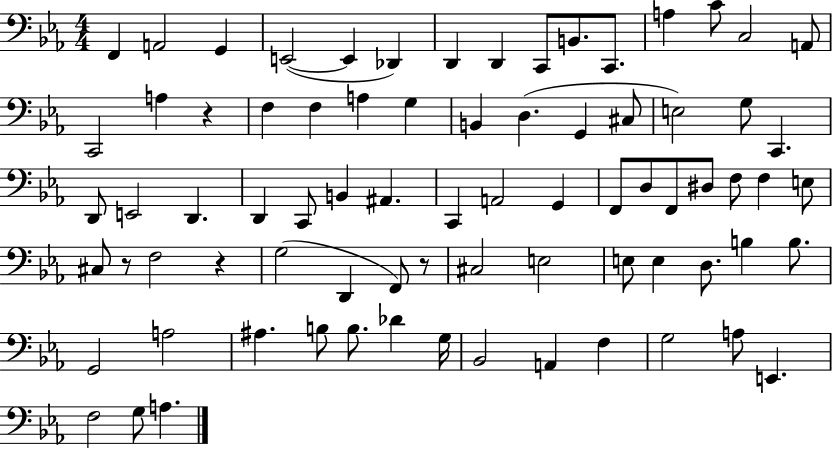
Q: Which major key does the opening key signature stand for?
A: Eb major